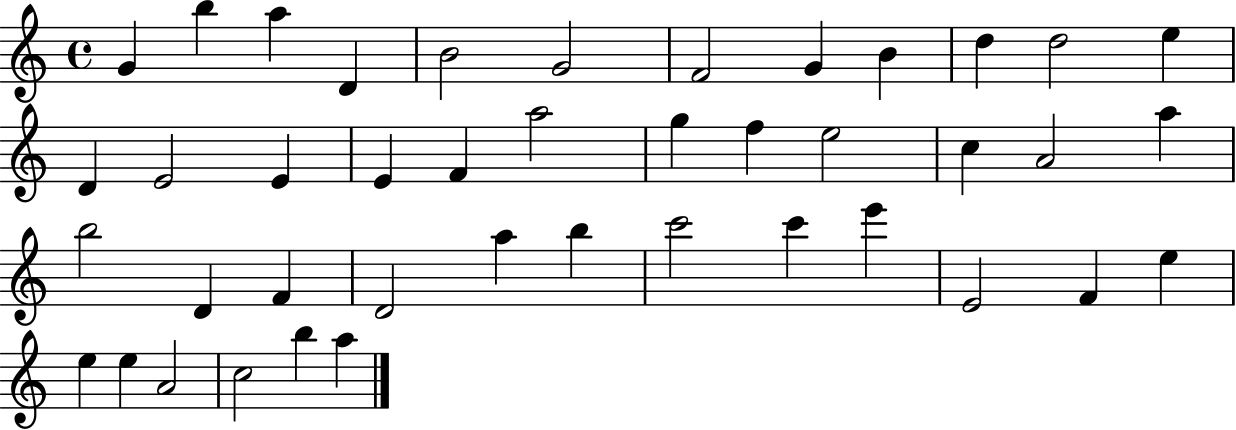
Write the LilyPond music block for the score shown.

{
  \clef treble
  \time 4/4
  \defaultTimeSignature
  \key c \major
  g'4 b''4 a''4 d'4 | b'2 g'2 | f'2 g'4 b'4 | d''4 d''2 e''4 | \break d'4 e'2 e'4 | e'4 f'4 a''2 | g''4 f''4 e''2 | c''4 a'2 a''4 | \break b''2 d'4 f'4 | d'2 a''4 b''4 | c'''2 c'''4 e'''4 | e'2 f'4 e''4 | \break e''4 e''4 a'2 | c''2 b''4 a''4 | \bar "|."
}